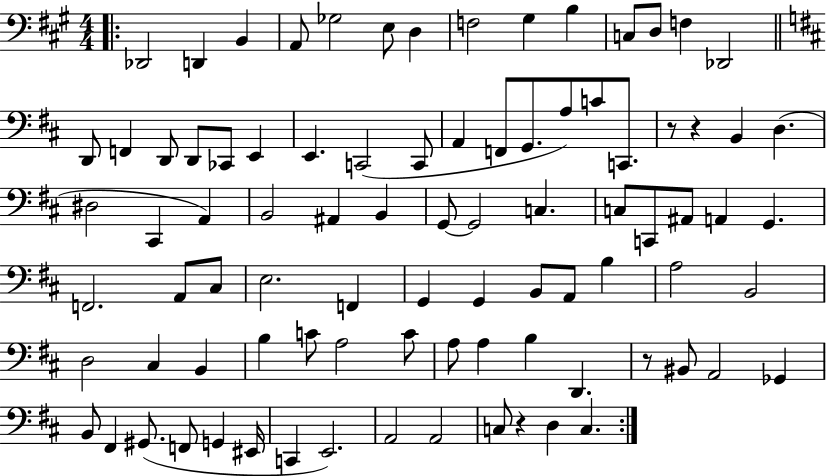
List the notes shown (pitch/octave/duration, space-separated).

Db2/h D2/q B2/q A2/e Gb3/h E3/e D3/q F3/h G#3/q B3/q C3/e D3/e F3/q Db2/h D2/e F2/q D2/e D2/e Cb2/e E2/q E2/q. C2/h C2/e A2/q F2/e G2/e. A3/e C4/e C2/e. R/e R/q B2/q D3/q. D#3/h C#2/q A2/q B2/h A#2/q B2/q G2/e G2/h C3/q. C3/e C2/e A#2/e A2/q G2/q. F2/h. A2/e C#3/e E3/h. F2/q G2/q G2/q B2/e A2/e B3/q A3/h B2/h D3/h C#3/q B2/q B3/q C4/e A3/h C4/e A3/e A3/q B3/q D2/q. R/e B#2/e A2/h Gb2/q B2/e F#2/q G#2/e. F2/e G2/q E#2/s C2/q E2/h. A2/h A2/h C3/e R/q D3/q C3/q.